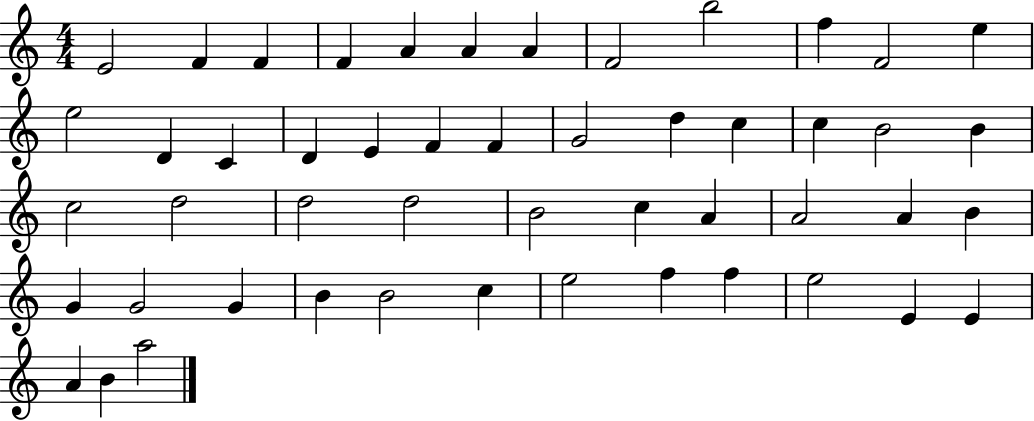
X:1
T:
M:4/4
L:1/8
K:C
E4 F2 F2 | F2 A2 A2 A2 | F4 b4 | f2 F4 e2 |
e4 D2 C2 | D2 E2 F2 F2 | G4 d2 c2 | c2 B4 B2 |
c4 d4 | d4 d4 | B4 c2 A2 | A4 A2 B2 |
G2 G4 G2 | B2 B4 c2 | e4 f2 f2 | e4 E2 E2 |
A2 B2 a4 |]